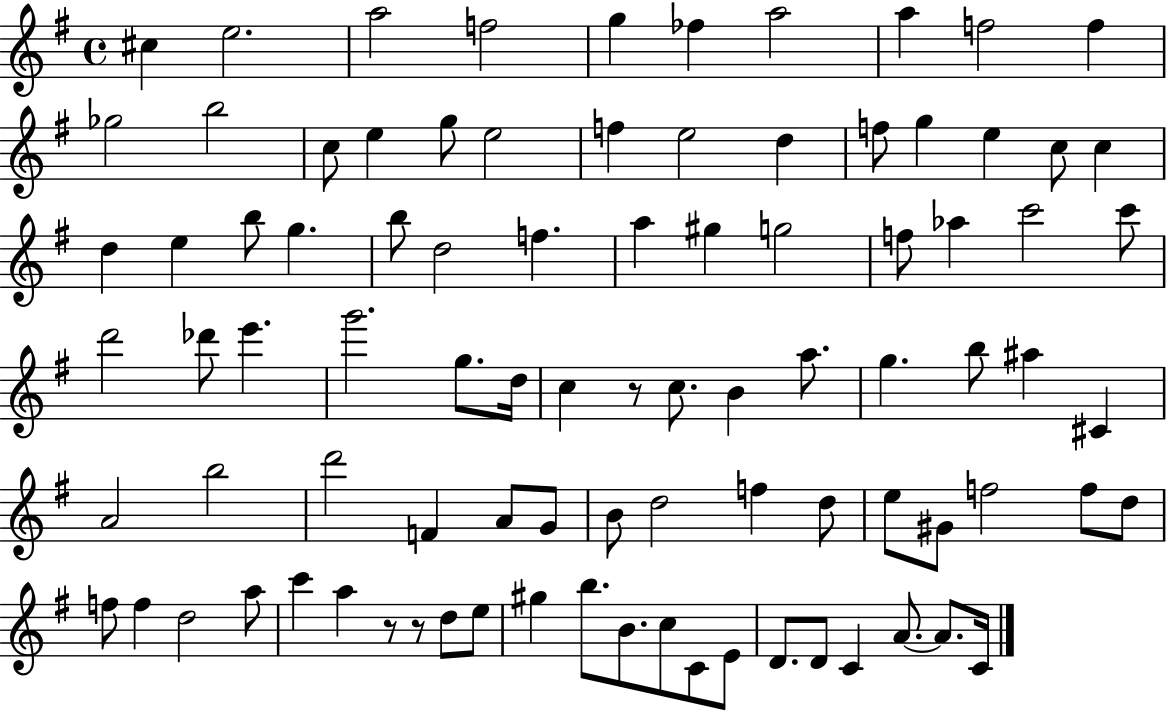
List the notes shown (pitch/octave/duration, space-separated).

C#5/q E5/h. A5/h F5/h G5/q Fb5/q A5/h A5/q F5/h F5/q Gb5/h B5/h C5/e E5/q G5/e E5/h F5/q E5/h D5/q F5/e G5/q E5/q C5/e C5/q D5/q E5/q B5/e G5/q. B5/e D5/h F5/q. A5/q G#5/q G5/h F5/e Ab5/q C6/h C6/e D6/h Db6/e E6/q. G6/h. G5/e. D5/s C5/q R/e C5/e. B4/q A5/e. G5/q. B5/e A#5/q C#4/q A4/h B5/h D6/h F4/q A4/e G4/e B4/e D5/h F5/q D5/e E5/e G#4/e F5/h F5/e D5/e F5/e F5/q D5/h A5/e C6/q A5/q R/e R/e D5/e E5/e G#5/q B5/e. B4/e. C5/e C4/e E4/e D4/e. D4/e C4/q A4/e. A4/e. C4/s